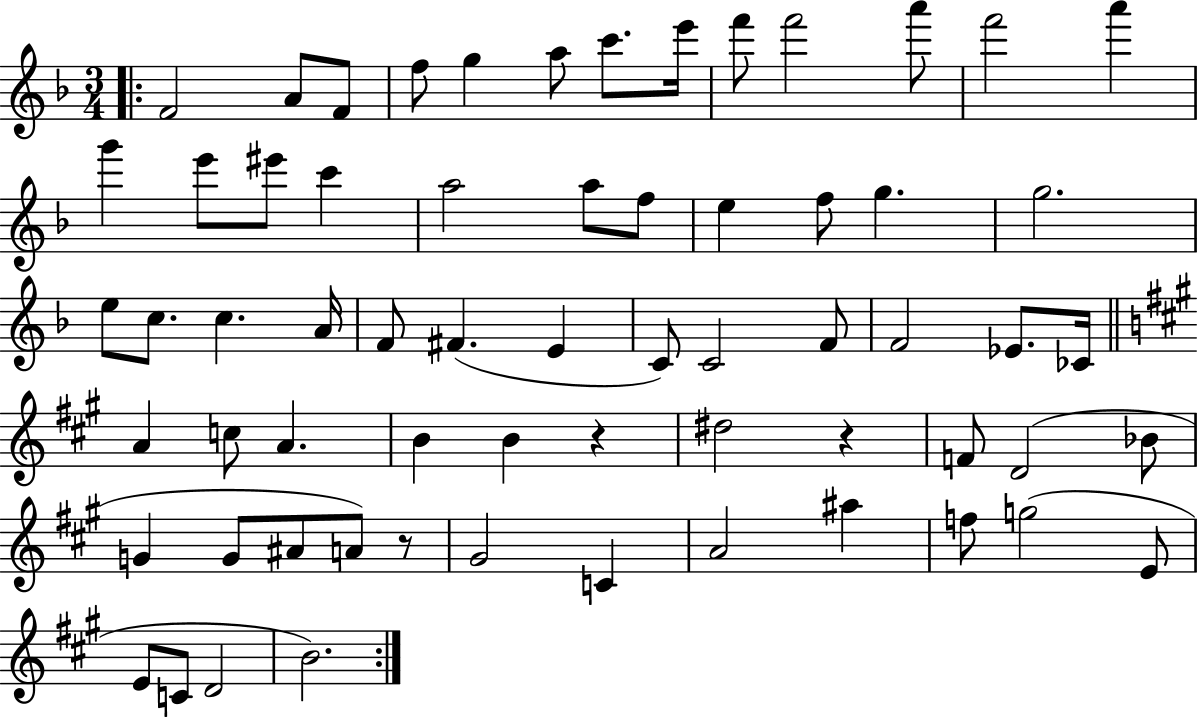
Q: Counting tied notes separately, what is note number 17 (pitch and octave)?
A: C6